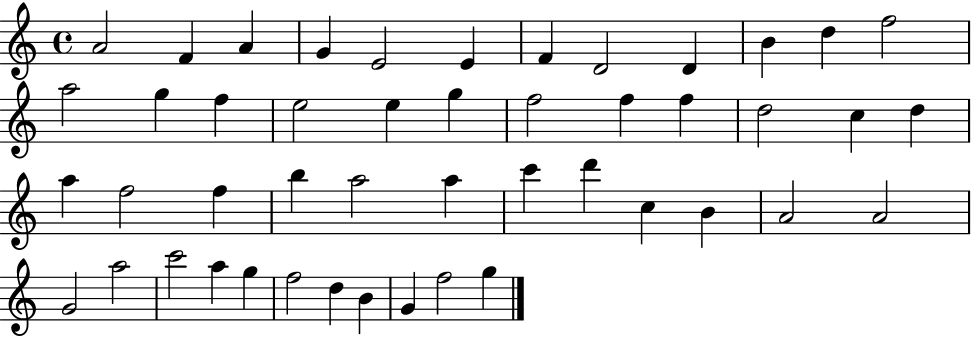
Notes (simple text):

A4/h F4/q A4/q G4/q E4/h E4/q F4/q D4/h D4/q B4/q D5/q F5/h A5/h G5/q F5/q E5/h E5/q G5/q F5/h F5/q F5/q D5/h C5/q D5/q A5/q F5/h F5/q B5/q A5/h A5/q C6/q D6/q C5/q B4/q A4/h A4/h G4/h A5/h C6/h A5/q G5/q F5/h D5/q B4/q G4/q F5/h G5/q